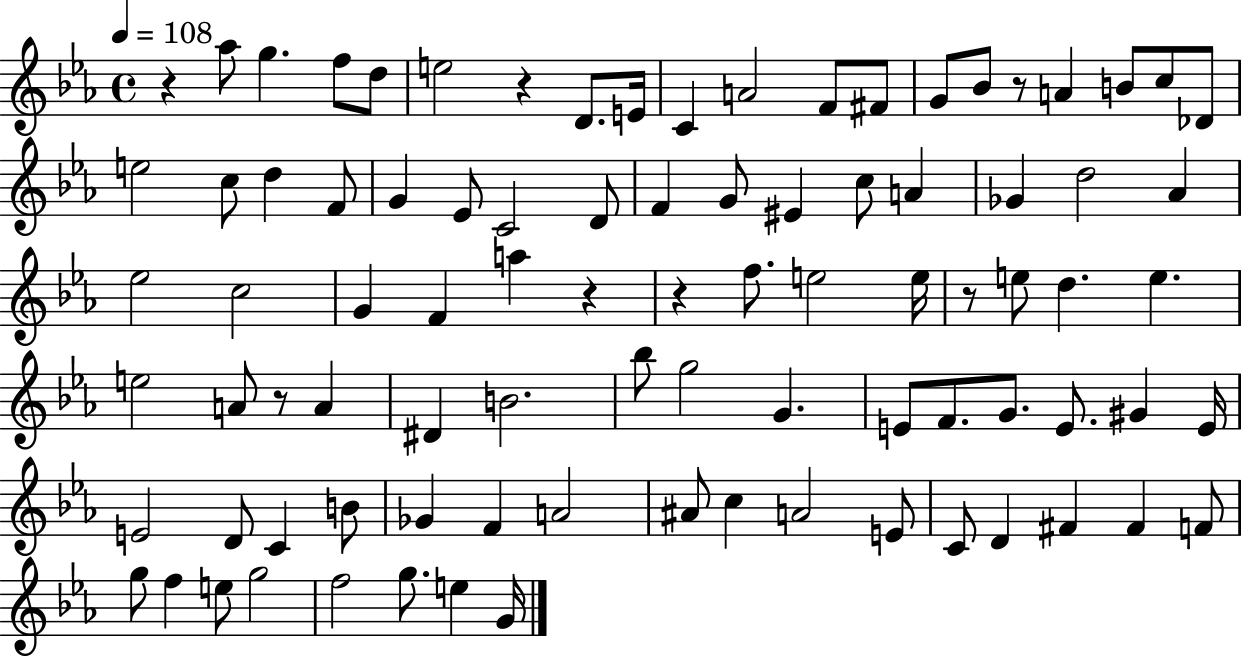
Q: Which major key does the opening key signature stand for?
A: Eb major